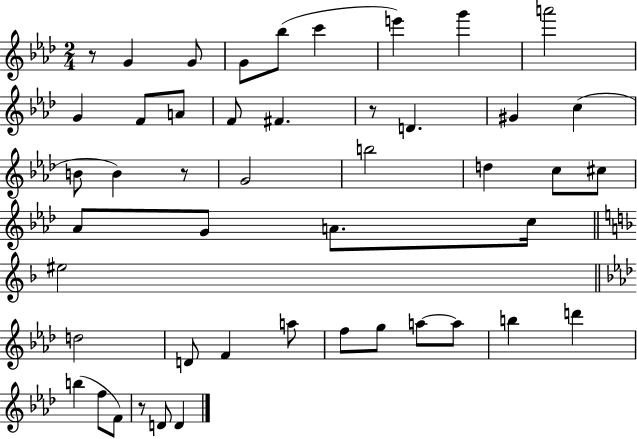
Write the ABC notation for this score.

X:1
T:
M:2/4
L:1/8
K:Ab
z G2 G | G (b c'2 | =e'2) g'2 | =a'4 |
G2 F =A | F ^F3 | z =D3 | ^G2 (c2 |
=B =B2) z | G4 | =b4 | =d2 c ^c |
A G =A3/2 c/2 ||
K:Dm
^e4 ||
K:Ab
=d4 | =D F2 =a | f g =a- =a | =b2 =d'2 |
(=b2 f F) | z =D =D2 |]